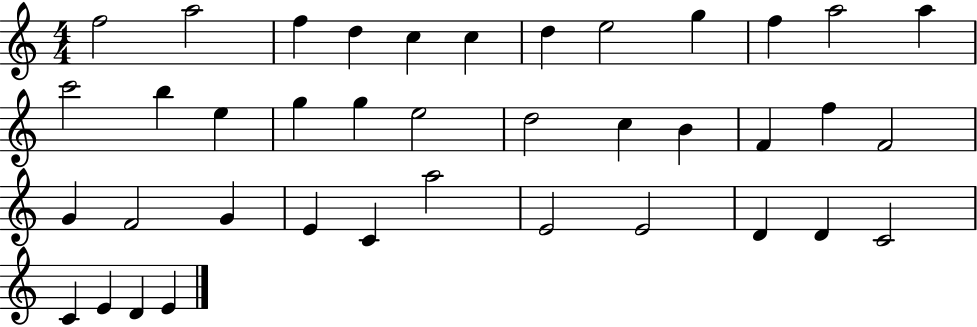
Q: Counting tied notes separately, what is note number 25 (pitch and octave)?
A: G4